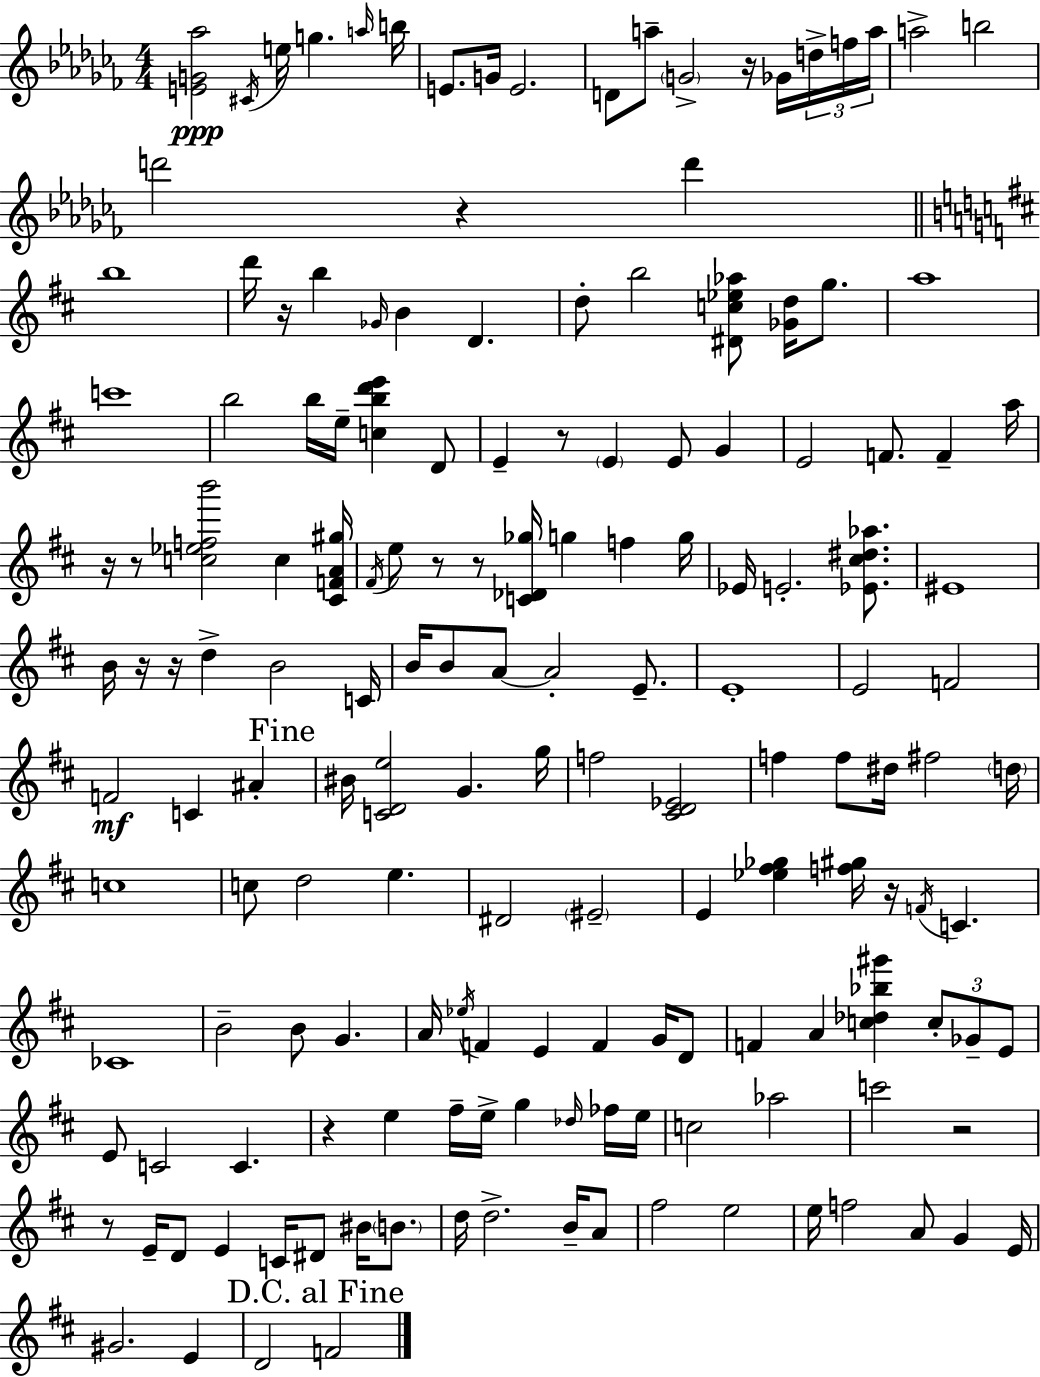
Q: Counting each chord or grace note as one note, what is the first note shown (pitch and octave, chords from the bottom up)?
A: [E4,G4,Ab5]